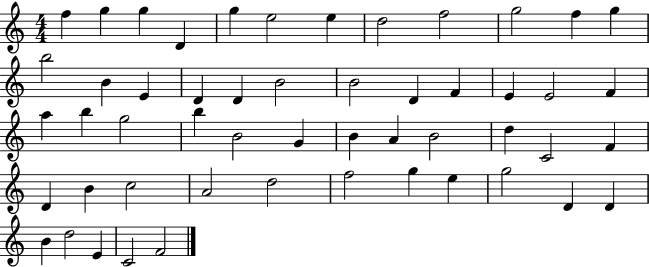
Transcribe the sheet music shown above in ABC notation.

X:1
T:
M:4/4
L:1/8
K:C
f2 g2 g2 D2 | g2 e4 e2 | d4 f4 | g4 f2 g2 |
b4 B2 E2 | D2 D2 B4 | B4 D2 F2 | E2 E4 F2 |
a2 b2 g4 | b2 B4 G2 | B2 A2 B4 | d2 C4 F2 |
D2 B2 c4 | A4 d4 | f4 g2 e2 | g4 D2 D2 |
B2 d4 E2 | C4 F4 |]